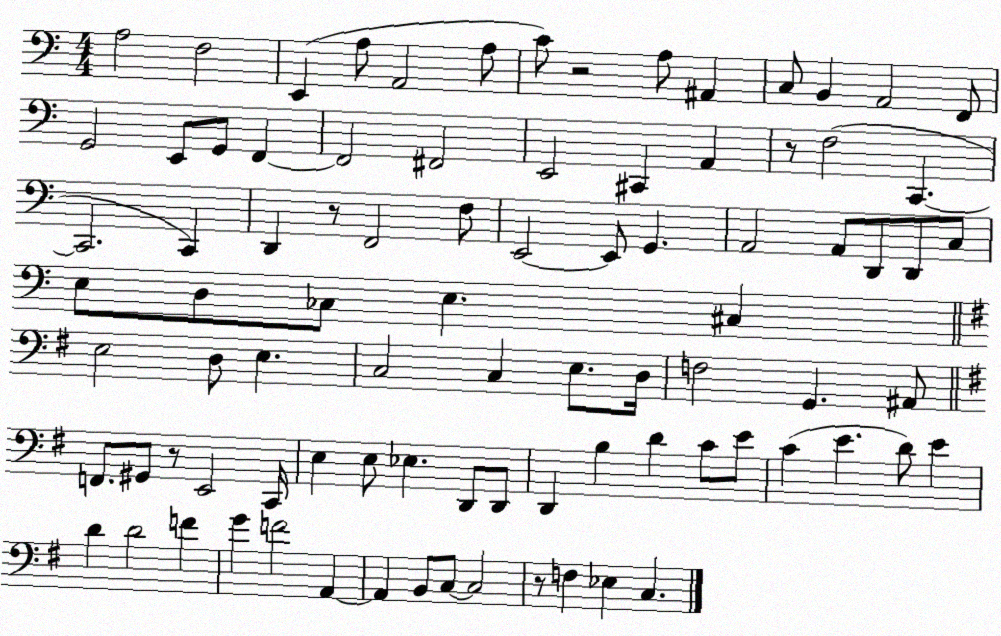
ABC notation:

X:1
T:
M:4/4
L:1/8
K:C clef=bass
A,4 F,4 | (E,,2 A, A,,4 A, | C) z4 A, ^A,,2 | C, B,,2 A,,4 F,, |
G,,4 E,, G,, F,,2- | F,,4 ^F,,4 | E,,4 ^C,,2 A,,2 | z (F,4 C,,3- |
C,,6 C,,2) | D,,2 z F,,4 F, | E,,4- E,, G,,3 | A,,4 A,, D,, D,, C, |
E, D, _C, E,3 ^C,2 ||
K:G clef=bass
E,4 D, E,3 | C,4 C,2 E,3/2 D,/2 | =F,4 G,,3 ^A,, ||
K:G clef=bass
=F,,3/2 ^G,, z E,,4 C,,/2 | E,2 E, _E,3 D,, D,, | D,,2 B,2 D2 C E | (C2 E3 D) E2 |
D2 D4 =F2 | G2 =F4 A,,2- | A,,2 B,, C,- C,4 | z =F,2 _E,2 C,3 |]